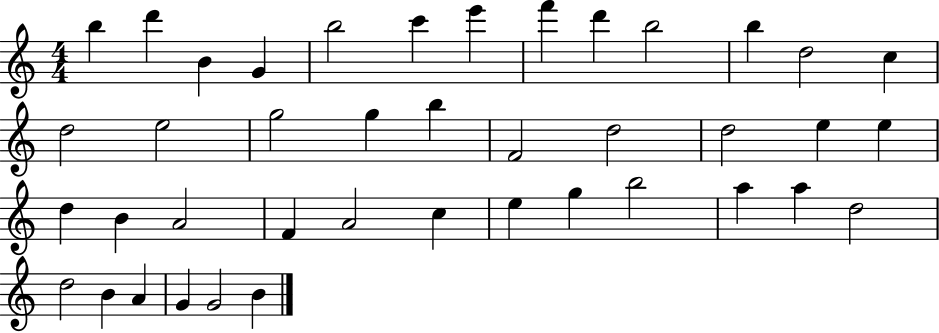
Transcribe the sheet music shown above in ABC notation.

X:1
T:
M:4/4
L:1/8
K:C
b2 d'2 B2 G2 | b4 c'2 e'2 | f'2 d'2 b4 | b2 d4 c2 |
d4 e4 | g4 g2 b2 | F4 d4 | d4 e2 e2 |
d2 B2 A4 | F2 A4 c2 | e2 g2 b4 | a2 a2 d4 |
d4 B2 A2 | G2 G4 B2 |]